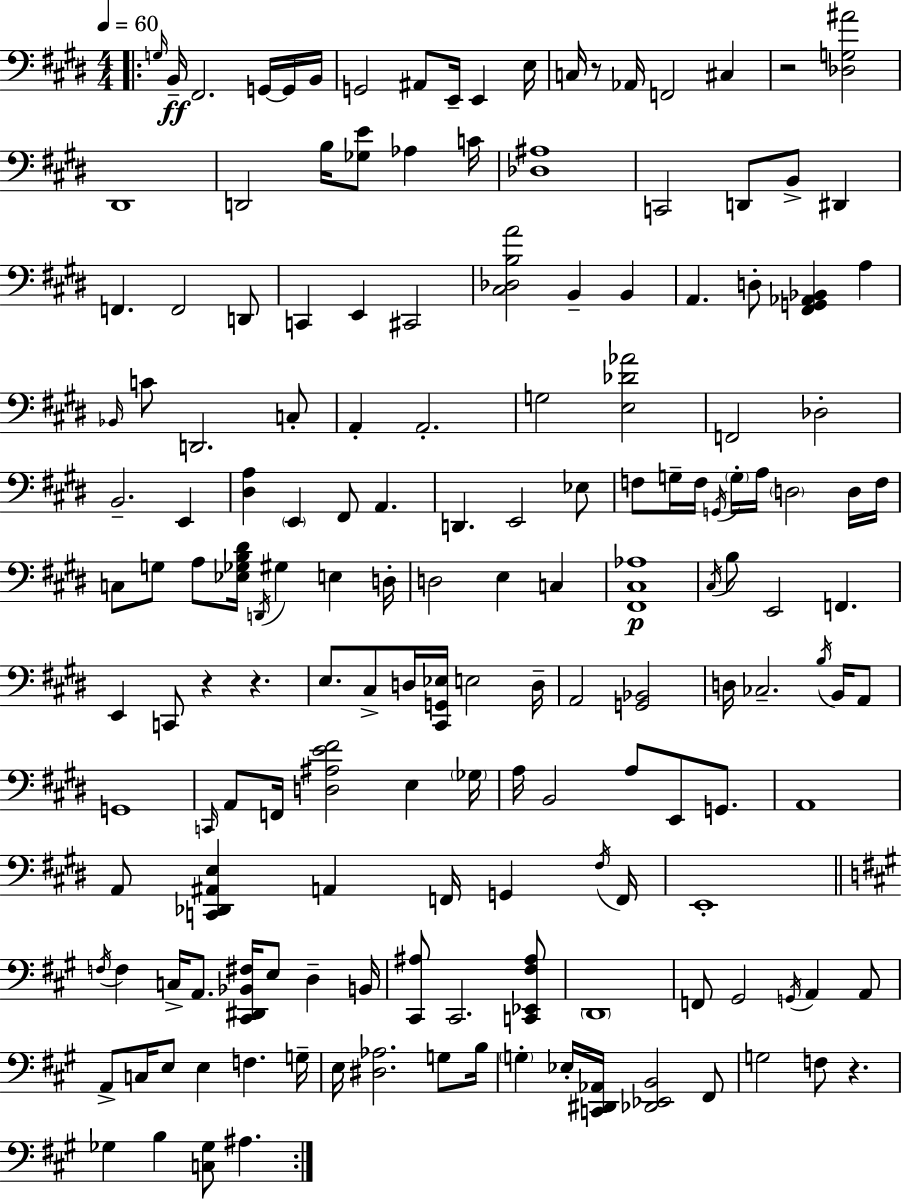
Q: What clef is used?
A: bass